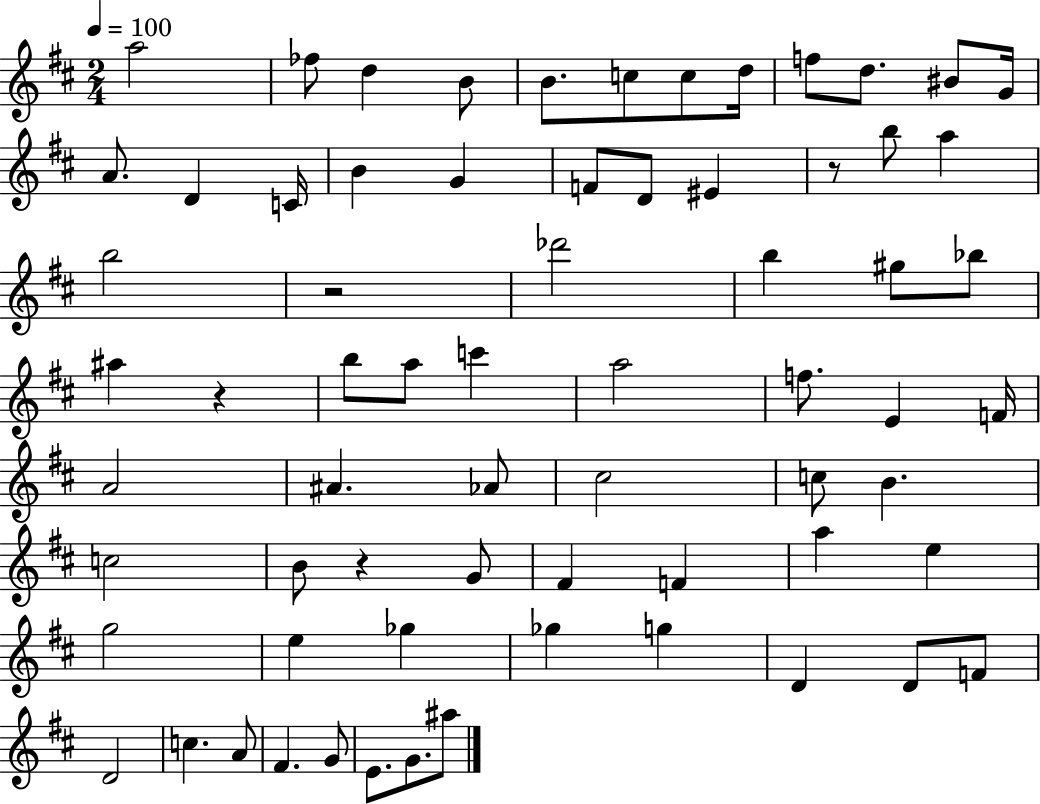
A5/h Fb5/e D5/q B4/e B4/e. C5/e C5/e D5/s F5/e D5/e. B#4/e G4/s A4/e. D4/q C4/s B4/q G4/q F4/e D4/e E#4/q R/e B5/e A5/q B5/h R/h Db6/h B5/q G#5/e Bb5/e A#5/q R/q B5/e A5/e C6/q A5/h F5/e. E4/q F4/s A4/h A#4/q. Ab4/e C#5/h C5/e B4/q. C5/h B4/e R/q G4/e F#4/q F4/q A5/q E5/q G5/h E5/q Gb5/q Gb5/q G5/q D4/q D4/e F4/e D4/h C5/q. A4/e F#4/q. G4/e E4/e. G4/e. A#5/e